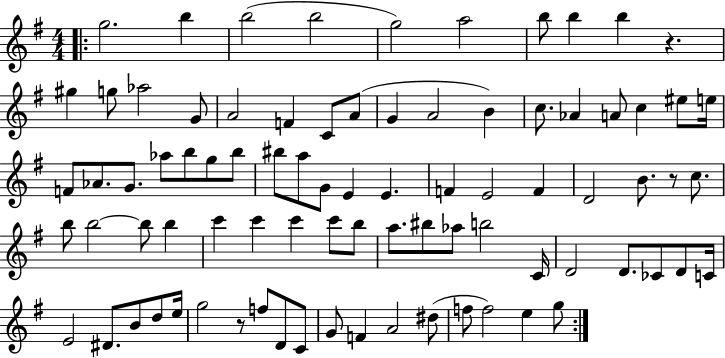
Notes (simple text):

G5/h. B5/q B5/h B5/h G5/h A5/h B5/e B5/q B5/q R/q. G#5/q G5/e Ab5/h G4/e A4/h F4/q C4/e A4/e G4/q A4/h B4/q C5/e. Ab4/q A4/e C5/q E#5/e E5/s F4/e Ab4/e. G4/e. Ab5/e B5/e G5/e B5/e B#5/e A5/e G4/e E4/q E4/q. F4/q E4/h F4/q D4/h B4/e. R/e C5/e. B5/e B5/h B5/e B5/q C6/q C6/q C6/q C6/e B5/e A5/e. B#5/e Ab5/e B5/h C4/s D4/h D4/e. Cb4/e D4/e C4/s E4/h D#4/e. B4/e D5/e E5/s G5/h R/e F5/e D4/e C4/e G4/e F4/q A4/h D#5/e F5/e F5/h E5/q G5/e